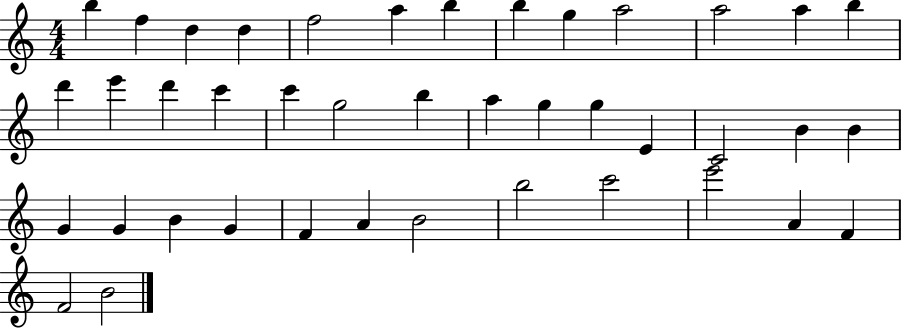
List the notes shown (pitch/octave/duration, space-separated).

B5/q F5/q D5/q D5/q F5/h A5/q B5/q B5/q G5/q A5/h A5/h A5/q B5/q D6/q E6/q D6/q C6/q C6/q G5/h B5/q A5/q G5/q G5/q E4/q C4/h B4/q B4/q G4/q G4/q B4/q G4/q F4/q A4/q B4/h B5/h C6/h E6/h A4/q F4/q F4/h B4/h